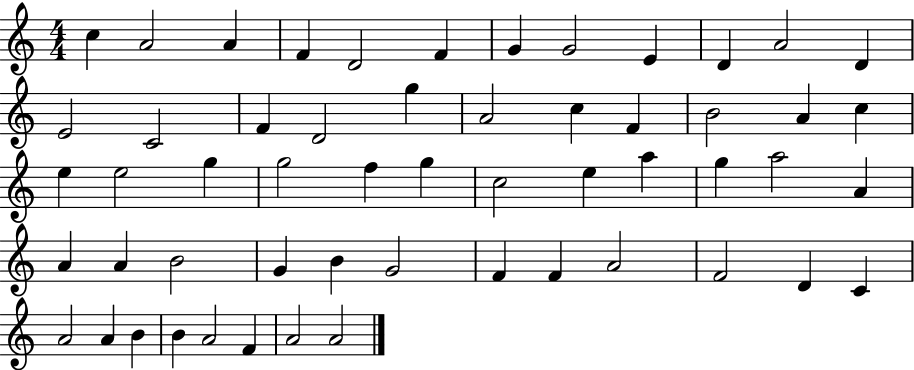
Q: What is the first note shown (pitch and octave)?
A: C5